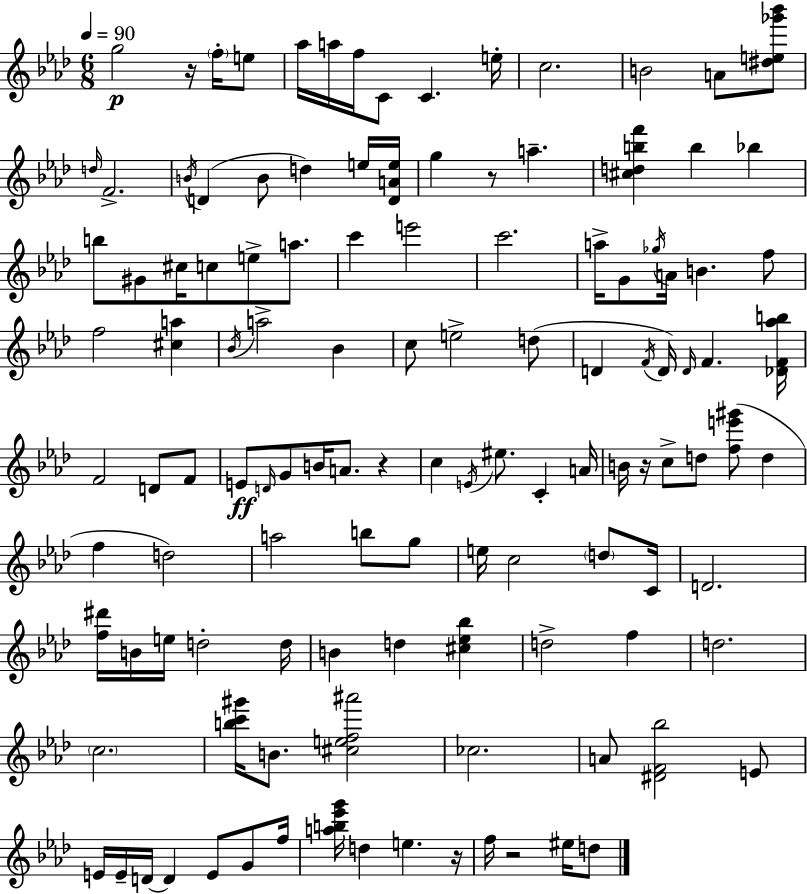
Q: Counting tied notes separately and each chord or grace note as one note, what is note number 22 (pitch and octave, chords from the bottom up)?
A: G5